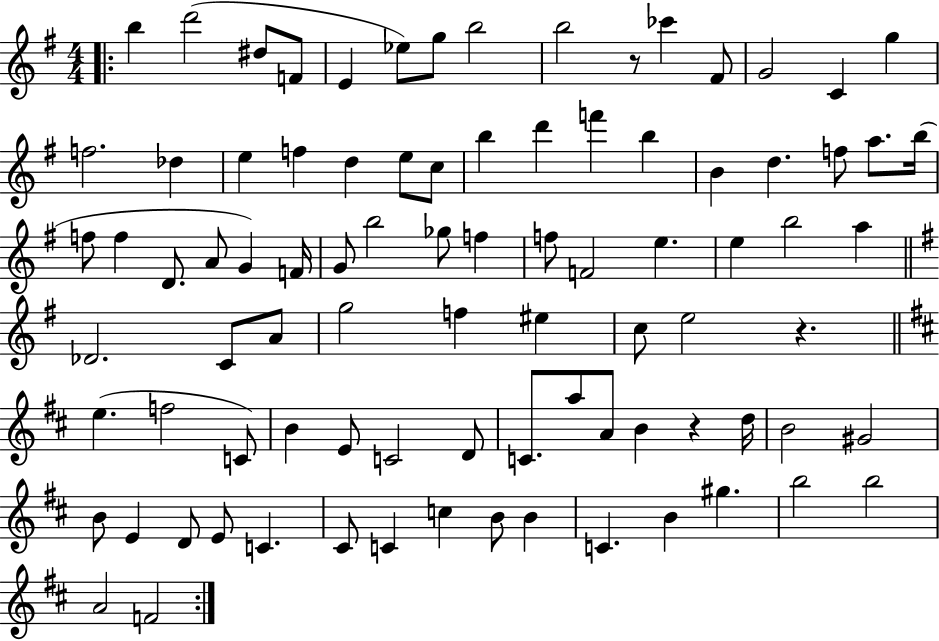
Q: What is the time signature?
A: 4/4